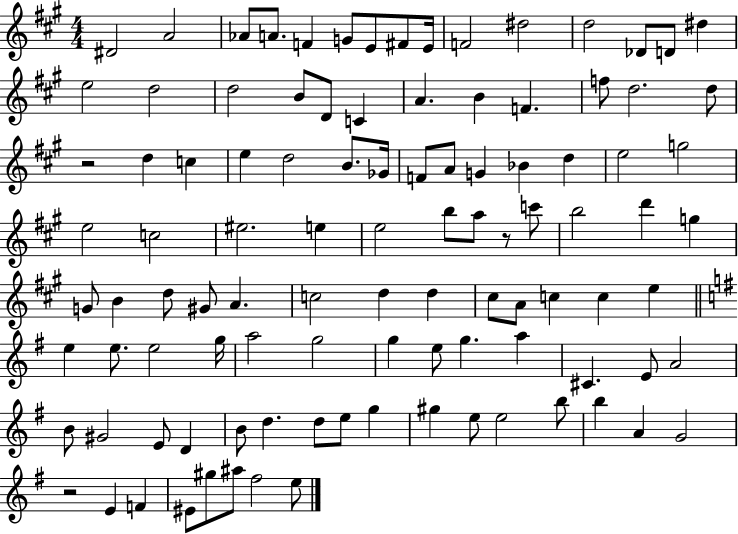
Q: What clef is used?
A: treble